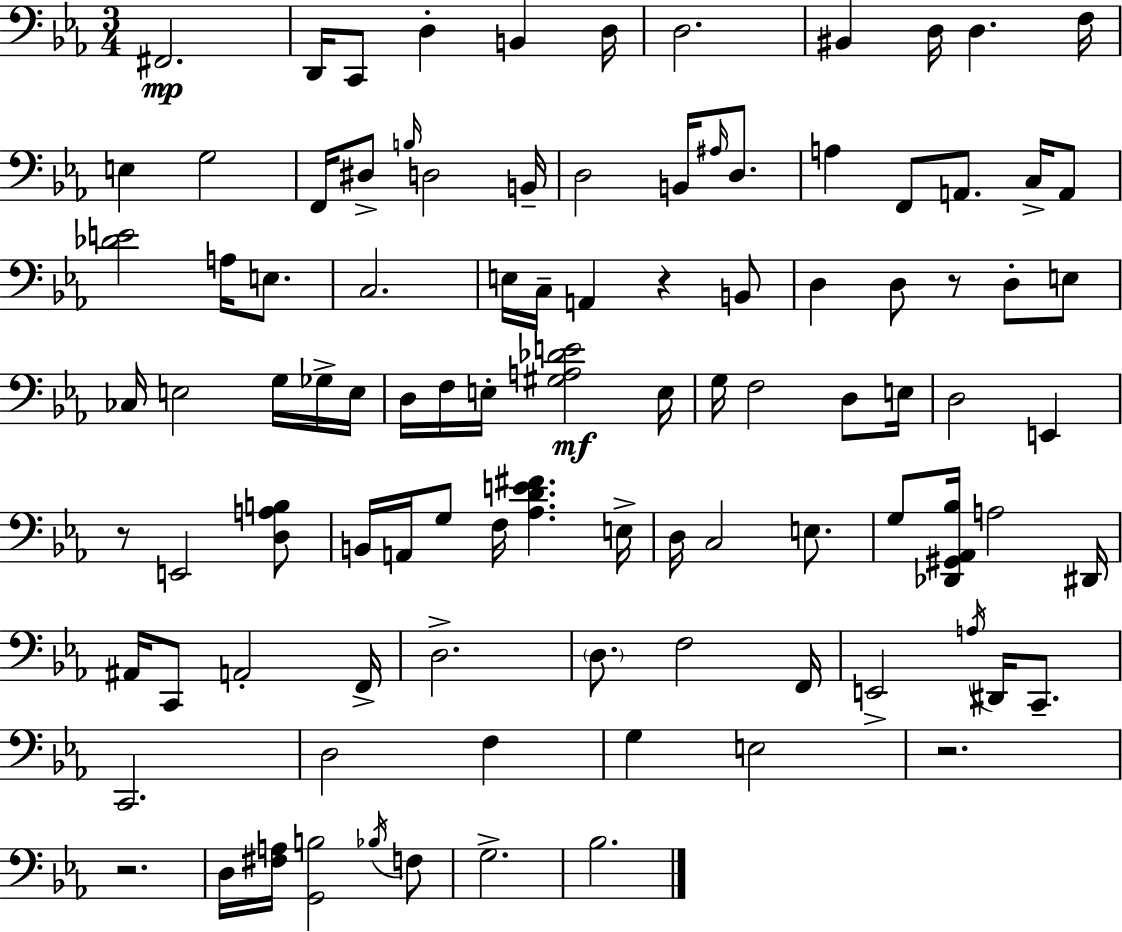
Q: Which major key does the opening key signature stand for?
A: Eb major